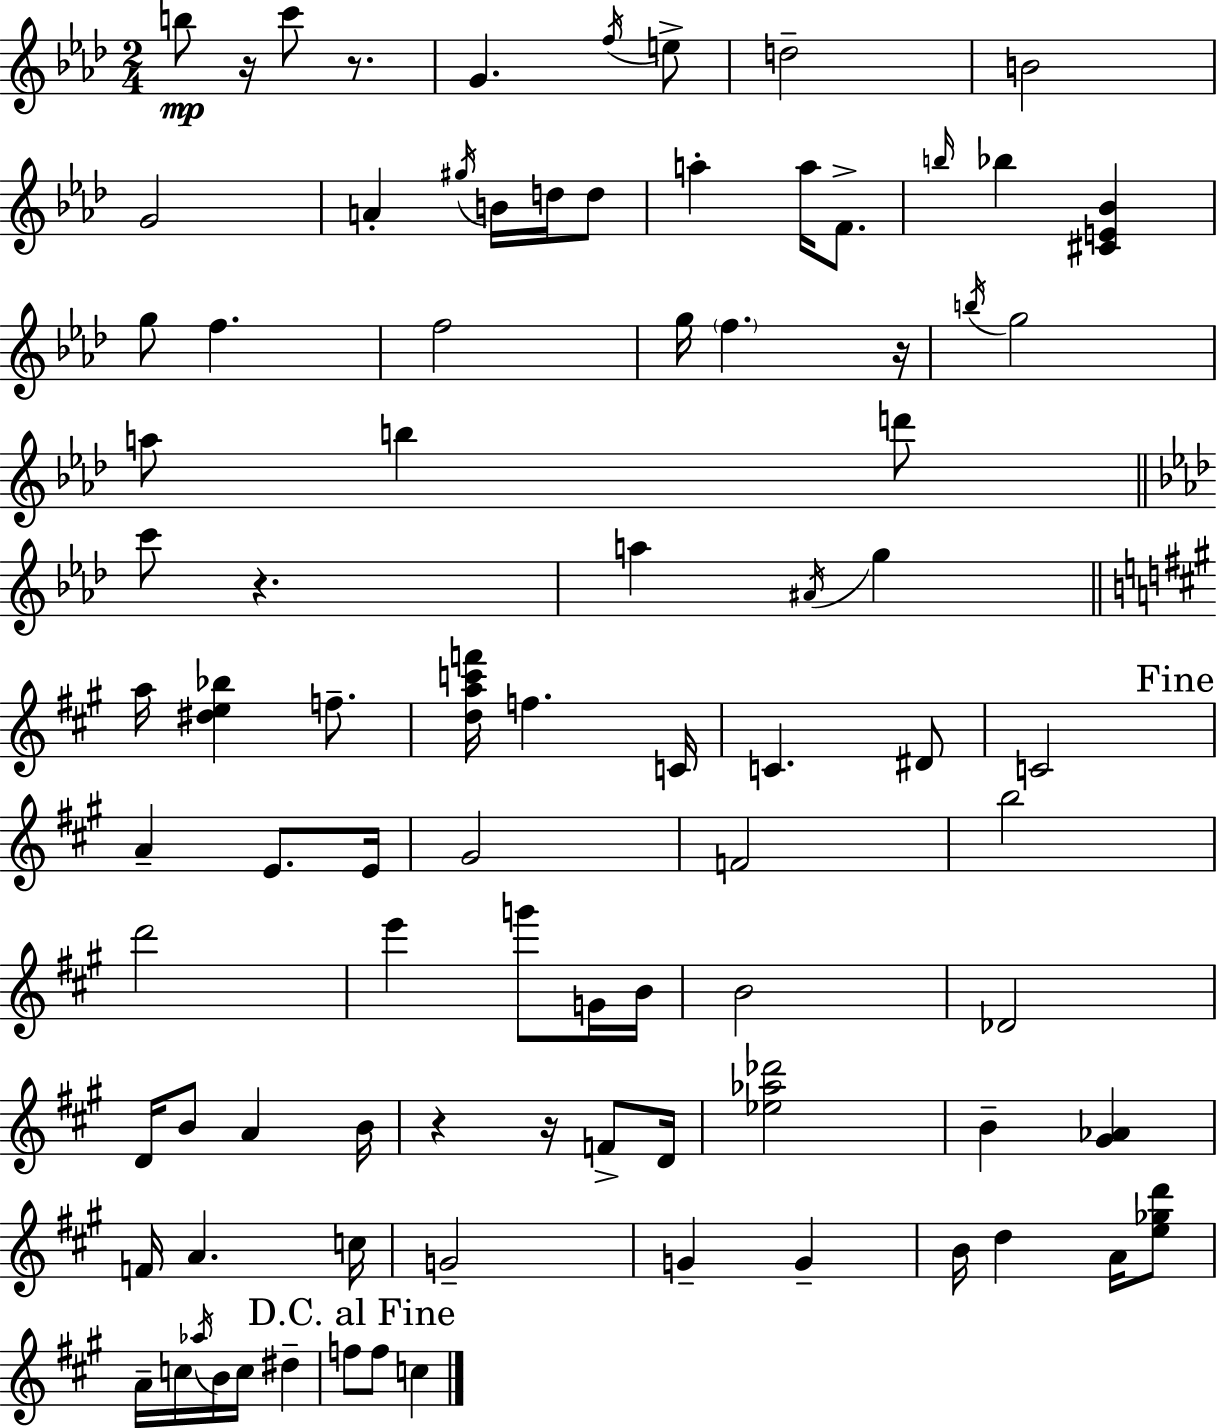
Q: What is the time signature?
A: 2/4